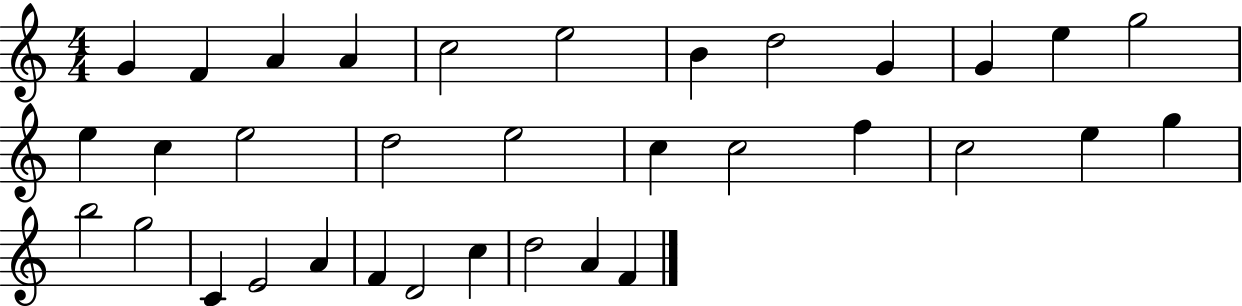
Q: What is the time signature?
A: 4/4